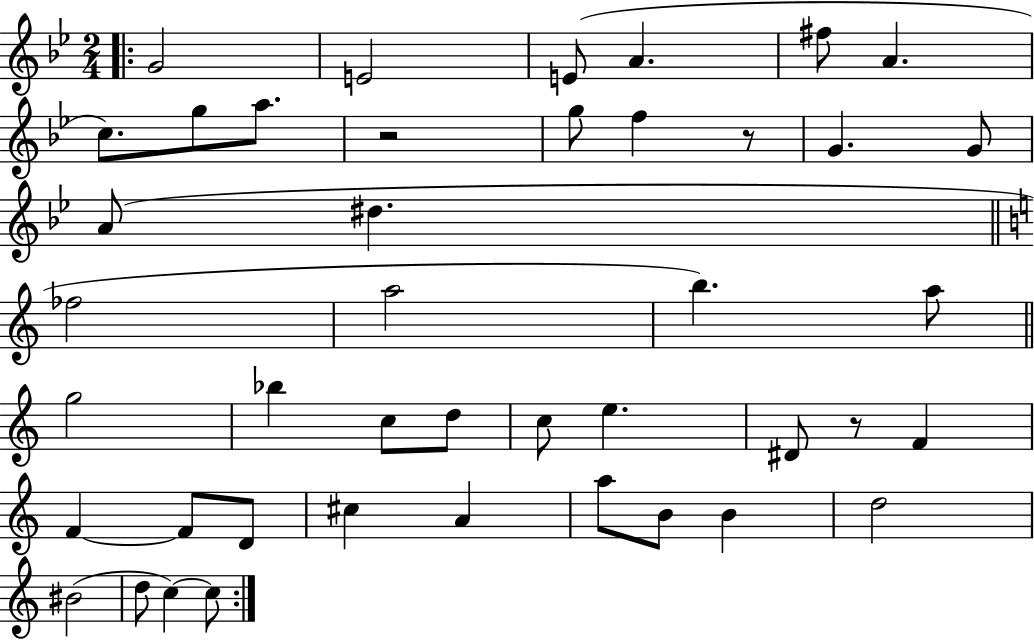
X:1
T:
M:2/4
L:1/8
K:Bb
|: G4 | =E4 | (=E A3 | ^f A3 |
c3/2) g a3/2 | z4 | g f2 z | G3 G |
(A ^d3 ||
K:C
_f4 | a4 | b3) a ||
K:Am
g4 | _b2 c d | c e3 | ^D z F2 |
F2- F D | ^c2 A2 | a B B2 | d4 |
(^B4 | d c2-) c :|